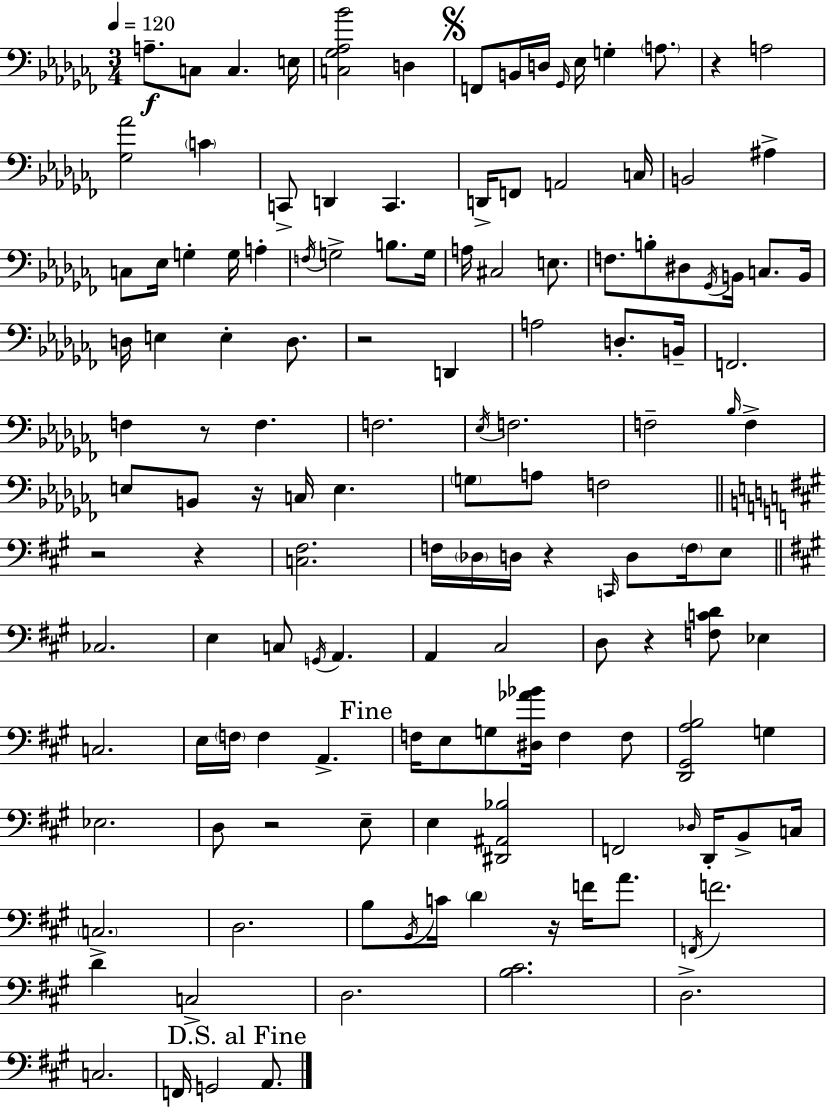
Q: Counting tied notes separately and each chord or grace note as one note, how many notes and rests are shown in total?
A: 138